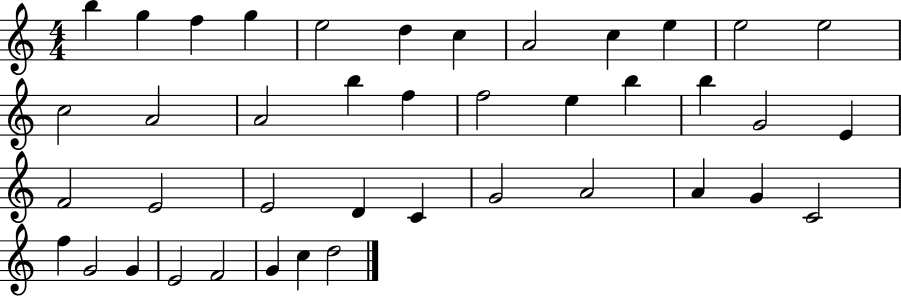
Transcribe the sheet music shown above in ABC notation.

X:1
T:
M:4/4
L:1/8
K:C
b2 g2 f2 g2 | e4 d2 c2 | A4 c2 e2 | e4 e4 |
c4 A4 | A4 b2 f2 | f4 e2 b2 | b2 G4 E2 |
F4 E4 | E4 D2 C2 | G4 A4 | A2 G2 C4 |
f2 G4 G2 | E4 F4 | G2 c2 d4 |]